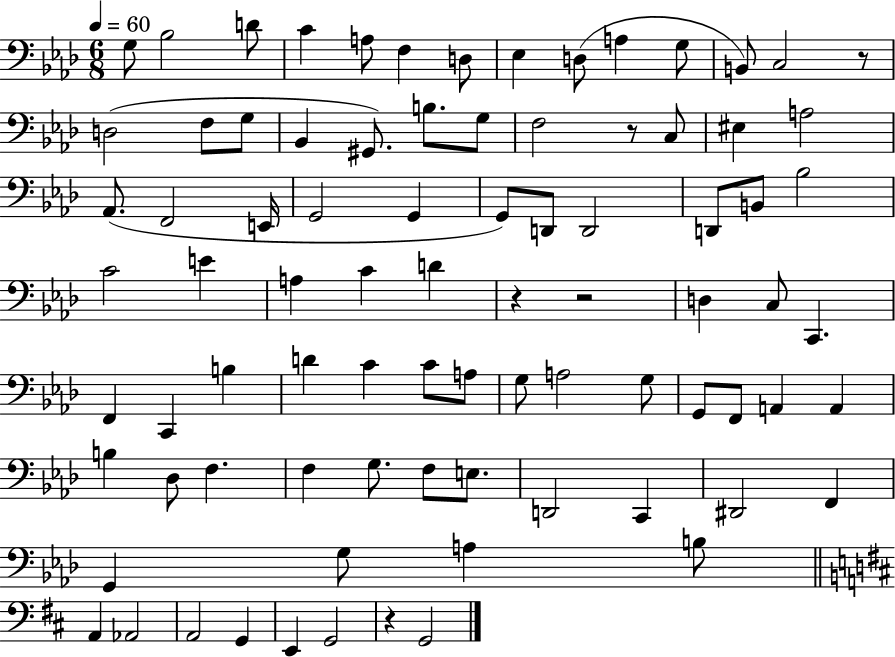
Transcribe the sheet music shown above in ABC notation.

X:1
T:
M:6/8
L:1/8
Q:1/4=60
K:Ab clef=bass
G, B,4 =D | C2 =A, F,2 =D, | E,2 (=D, =A,2 G, | =B,,) C,4 z |
(=D,4 F, G, | B,,2 ^G,,3/2) =B,3/2 =G, | F,4 z C, | ^E,2 =A,4 |
(A,,3/2 F,,4 =E,,/2 | G,,4 G,,2 | G,,) =D,, =D,,4 | =D,, =B,, _B,4 |
C4 =E2 | =A,2 C2 =D2 | z2 z4 | =D,2 C, C,,3 |
F,,2 C,,2 =B,2 | =D2 C2 C =A, | G, =A,4 G, | G,, F,, =A,,2 =A,,2 |
=B,2 D, F,3 | F,2 G,3/2 F, =E,3/2 | =D,,4 C,,2 | ^D,,4 F,,2 |
G,,2 G, =A,2 =B, ||
K:D clef=bass
A,,2 _A,,4 | A,,4 G,,2 | E,,2 G,,4 | z2 G,,4 |]